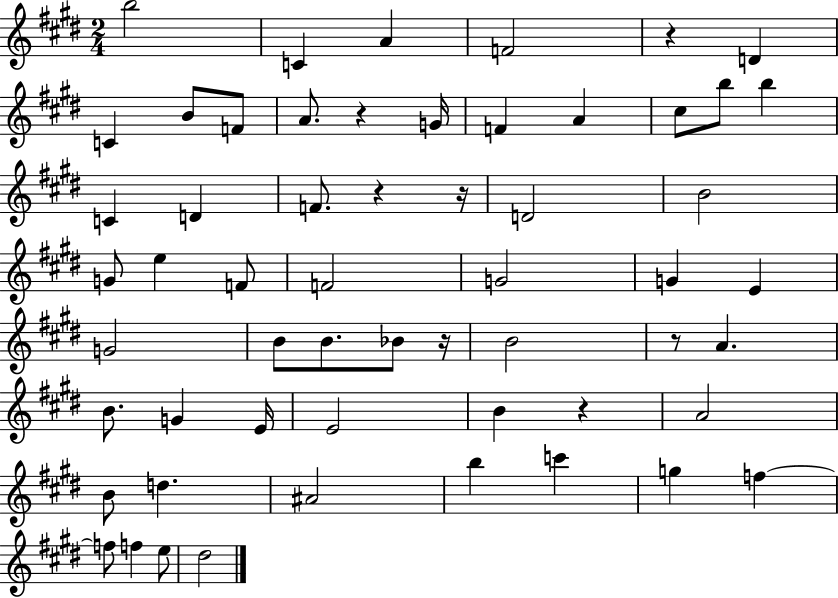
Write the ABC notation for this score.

X:1
T:
M:2/4
L:1/8
K:E
b4 | =C2 A2 | =F4 | z2 =D2 |
=C2 B =F | A3/2 z2 =G/2 | =F2 A2 | c b b2 |
=C2 =D2 | =F3/2 z2 z/2 | =D4 | B4 |
=G e2 =F | =F4 | =G4 | =G2 E2 |
=G4 | B B3/2 _B z/2 | B4 | z A3 |
B3/2 =G2 E/2 | E4 | B2 z2 | A4 |
B =d3 | ^A4 | b2 =c'2 | =g2 =f2- |
=f =f2 e | d4 |]